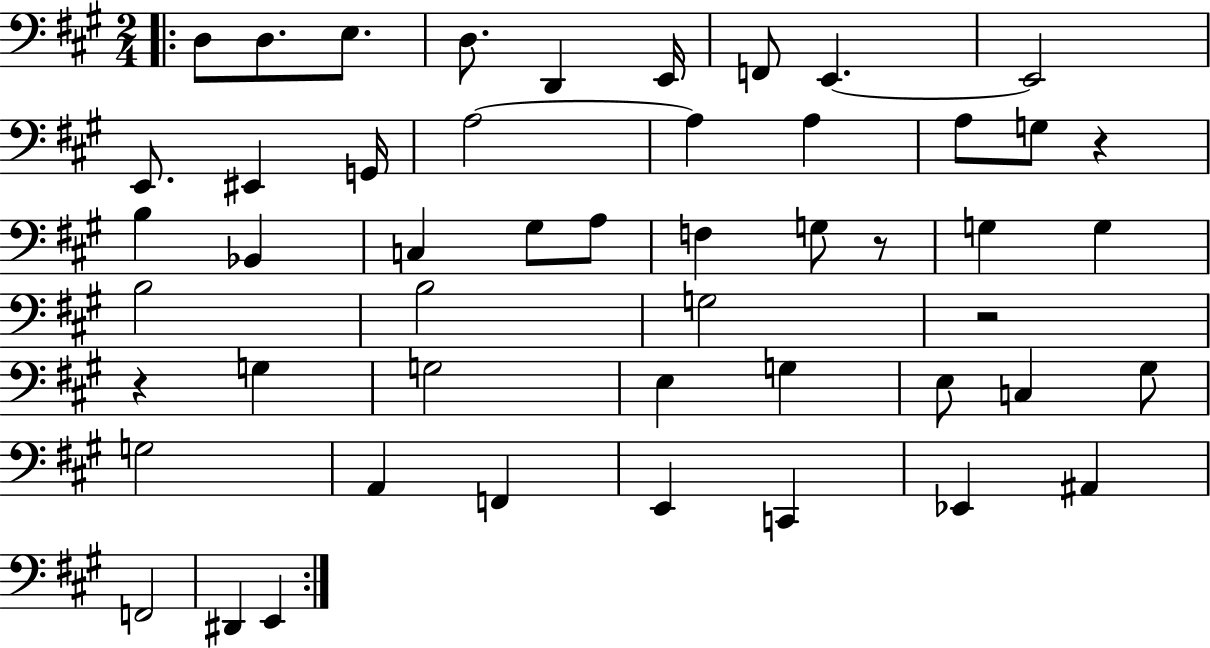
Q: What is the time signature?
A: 2/4